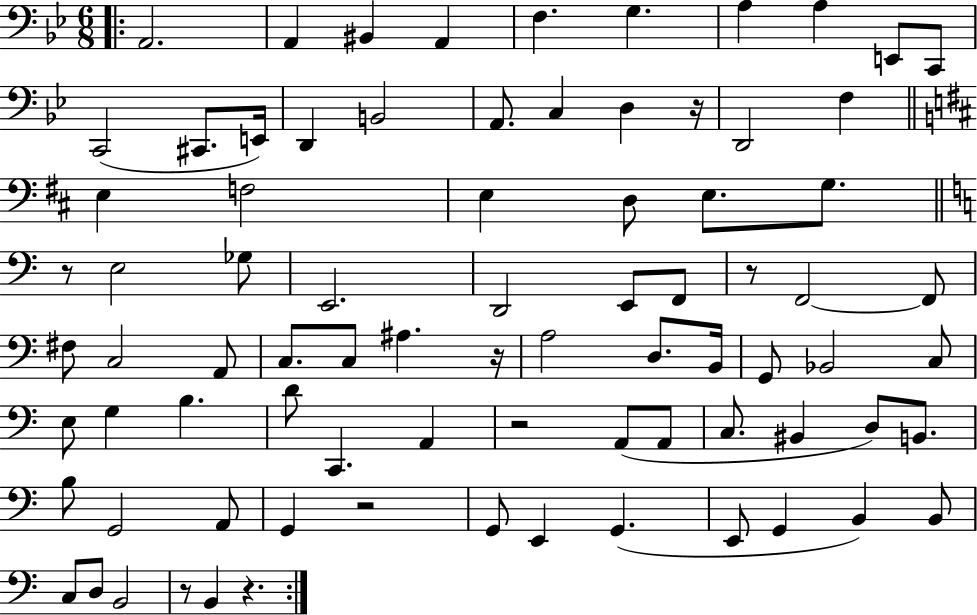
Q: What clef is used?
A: bass